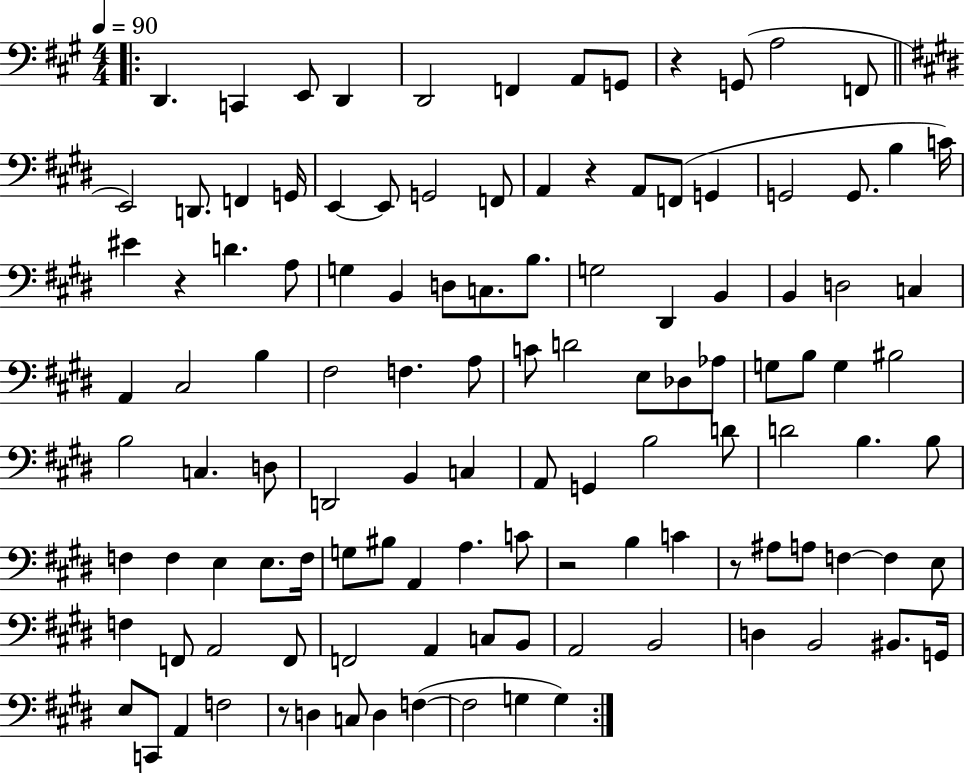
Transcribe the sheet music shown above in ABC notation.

X:1
T:
M:4/4
L:1/8
Q:1/4=90
K:A clef=bass
|: D,,3 =C,,2 E,, D,,2 | D,,4 =F,,2 A,, =G,, | z2 (=G,, A,4 =F,, ||
K:E clef=bass
E,,4) =D,,3/2 =F,,2 =G,,/2 | E,,2- E,, =G,,4 =F,, | A,,2 z2 A,, (=F,, =G,,2 | =G,,4 =G,,3/2 B,2 =C/2) |
^E2 z2 =D3 A, | =G,2 B,,2 =D, =C,3/2 B,3/2 | =G,4 D,,2 B,,2 | B,,2 =D,4 =C,2 |
A,,2 C,4 B,2 | F,4 =F,3 A, | =C =D4 E, _D, _A, | =G, B, =G,2 ^B,4 |
B,4 =C,3 =D, | =D,,4 B,,2 =C,2 | A,, =G,,2 B,4 =D | =D4 B,3 B, |
=F,2 =F,2 E,2 E,3/2 =F,/2 | =G, ^B, A,,2 A,3 =C | z4 B,2 =C2 | z ^A, =A, =F,2- =F,2 E, |
=F,2 =F,, A,,4 =F,, | =F,,4 A,,2 =C, B,, | A,,4 B,,4 | =D,2 B,,4 ^B,,3/2 =G,,/2 |
E, =C,, A,,2 =F,4 | z =D,2 =C, =D,2 (=F,2- | =F,4 =G,2 =G,2) :|